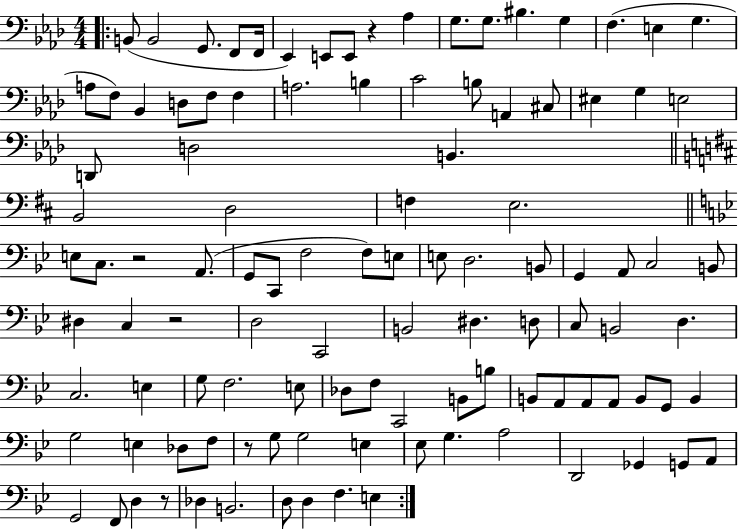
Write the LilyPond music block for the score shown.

{
  \clef bass
  \numericTimeSignature
  \time 4/4
  \key aes \major
  \repeat volta 2 { \bar ".|:" b,8( b,2 g,8. f,8 f,16 | ees,4) e,8 e,8 r4 aes4 | g8. g8. bis4. g4 | f4.( e4 g4. | \break a8 f8) bes,4 d8 f8 f4 | a2. b4 | c'2 b8 a,4 cis8 | eis4 g4 e2 | \break d,8 d2 b,4. | \bar "||" \break \key b \minor b,2 d2 | f4 e2. | \bar "||" \break \key g \minor e8 c8. r2 a,8.( | g,8 c,8 f2 f8) e8 | e8 d2. b,8 | g,4 a,8 c2 b,8 | \break dis4 c4 r2 | d2 c,2 | b,2 dis4. d8 | c8 b,2 d4. | \break c2. e4 | g8 f2. e8 | des8 f8 c,2 b,8 b8 | b,8 a,8 a,8 a,8 b,8 g,8 b,4 | \break g2 e4 des8 f8 | r8 g8 g2 e4 | ees8 g4. a2 | d,2 ges,4 g,8 a,8 | \break g,2 f,8 d4 r8 | des4 b,2. | d8 d4 f4. e4 | }
}